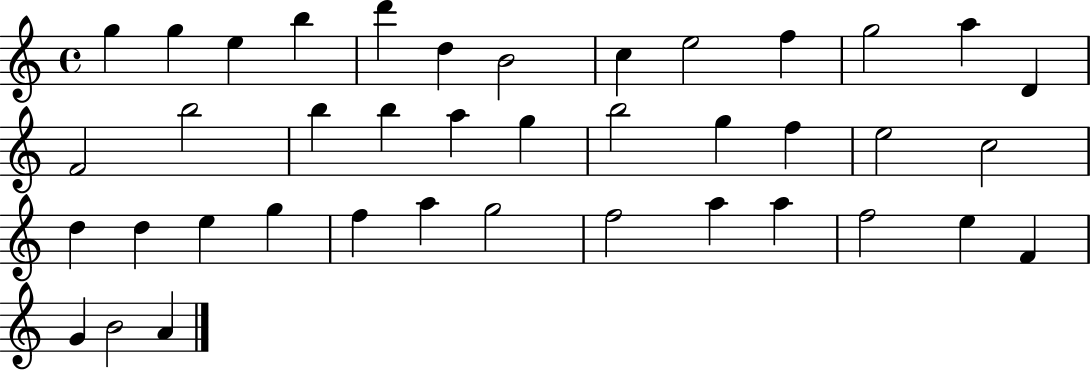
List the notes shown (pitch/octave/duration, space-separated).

G5/q G5/q E5/q B5/q D6/q D5/q B4/h C5/q E5/h F5/q G5/h A5/q D4/q F4/h B5/h B5/q B5/q A5/q G5/q B5/h G5/q F5/q E5/h C5/h D5/q D5/q E5/q G5/q F5/q A5/q G5/h F5/h A5/q A5/q F5/h E5/q F4/q G4/q B4/h A4/q